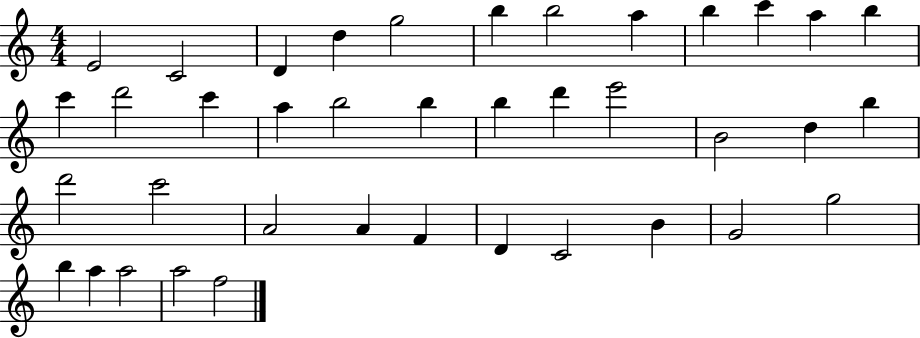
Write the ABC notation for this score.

X:1
T:
M:4/4
L:1/8
K:C
E4 C4 | D2 d2 g4 | b2 b4 a2 | b2 c'2 a2 b2 |
c'2 d'4 c'2 | a2 b4 b2 | b2 d'2 e'4 | B4 d2 b2 |
d'4 c'4 | A4 A2 F2 | D2 C4 B2 | G4 g4 |
b2 a2 a4 | a4 f4 |]